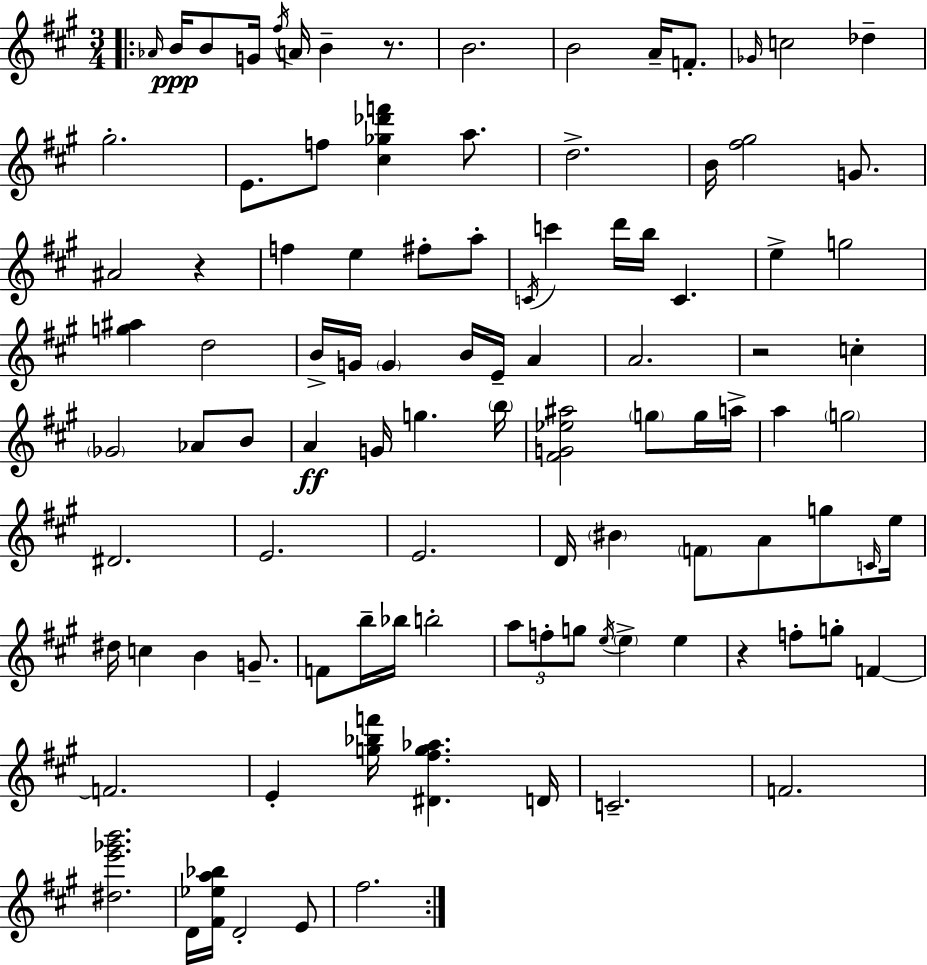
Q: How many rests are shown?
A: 4